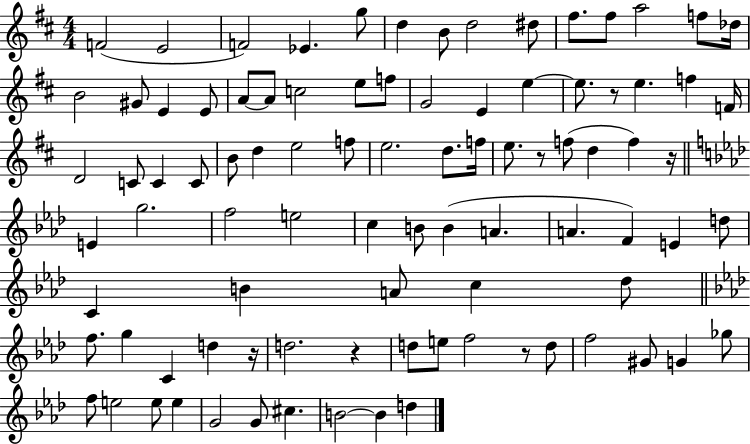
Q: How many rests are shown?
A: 6